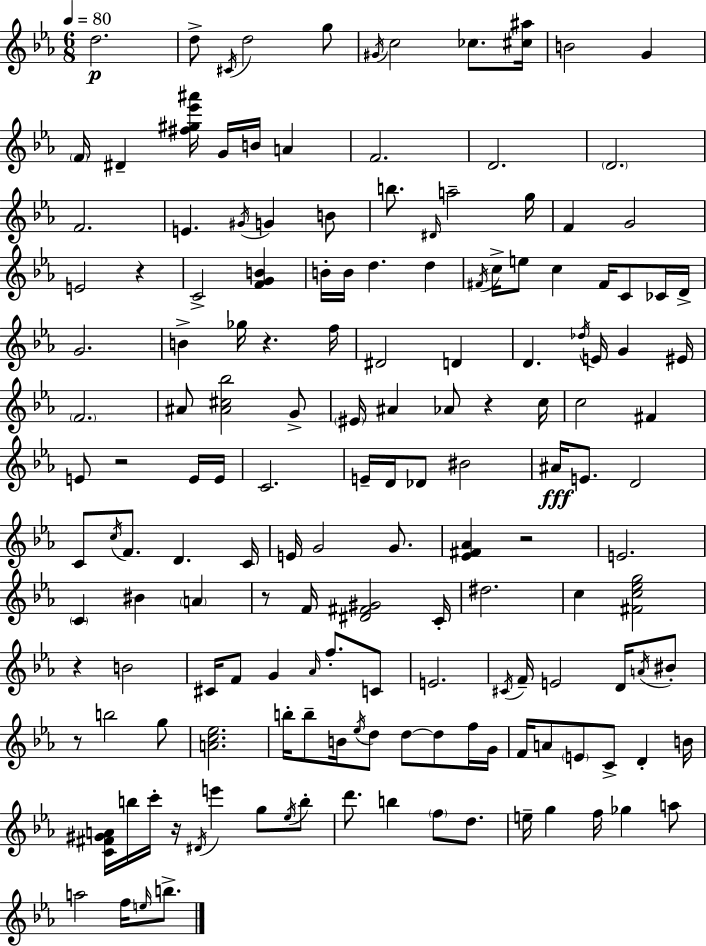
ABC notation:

X:1
T:
M:6/8
L:1/8
Q:1/4=80
K:Cm
!p!d6 | !accent!d {/^C/2} d4 g | {/^G/2} c4 _c3/2 [^c^a]/2 | =B4 G2 |
F/2 !tenuto!^D2 [^f^ge'^a']/2 =G/2 =B/2 =A2 | F6 | D6 | D6 |
F6 | =E3 {/^G/2} =G2 =B | =b3/2 {^D/2} !tenuto!=a4 g/2 | F2 G4 |
=E4 z2 | !accent!C4 [FG=B]2 | .=B/2 =B/2 d3 d2 | {/^F/2} !accent!c/2 =e c2 ^F/2 C _C/2 !accent!D/2 |
G6 | !accent!=B2 _g/2 z3 f/2 | ^D4 =D2 | D3 {/_d/2} =E/2 G2 ^E/2 |
F6 | ^A [^A^cb]4 !accent!G | ^E/2 ^A2 _A z2 c/2 | c4 ^F2 |
=E z4 =E/2 =E/2 | C6 | !tenuto!=E/2 D/2 _D ^B4 | !fff!^A/2 =E3/2 D4 |
C {/c/2} F3/2 D3 C/2 | =E/2 G4 G3/2 | [E^FA]2 z4 | =E6 |
C2 ^B2 =A2 | z F/2 [^D^F^G]4 .C/2 | ^d6 | c2 [^Fceg]4 |
z2 =B4 | ^C/2 F G2 {A/2} .f3/2 =C | =E6 | {/^C/2} !tenuto!F/2 =E4 D/2 {/=A/2} .^B |
z =b4 g | [=Ace]6 | .=b/2 !tenuto!=b =B/2 {/e/2} d d- d f/2 G/2 | F/2 =A =E !accent!C .D2 =B/2 |
[C^F^G=A]/2 =b/2 .c'/2 z/2 {/^D/2} =e'2 =g {/_e/2} .=b | d'3/2 =b2 f d3/2 | !tenuto!=e/2 g2 f/2 _g2 =a | =a4 f/2 {=e/2} !accent!=b3/2 |]